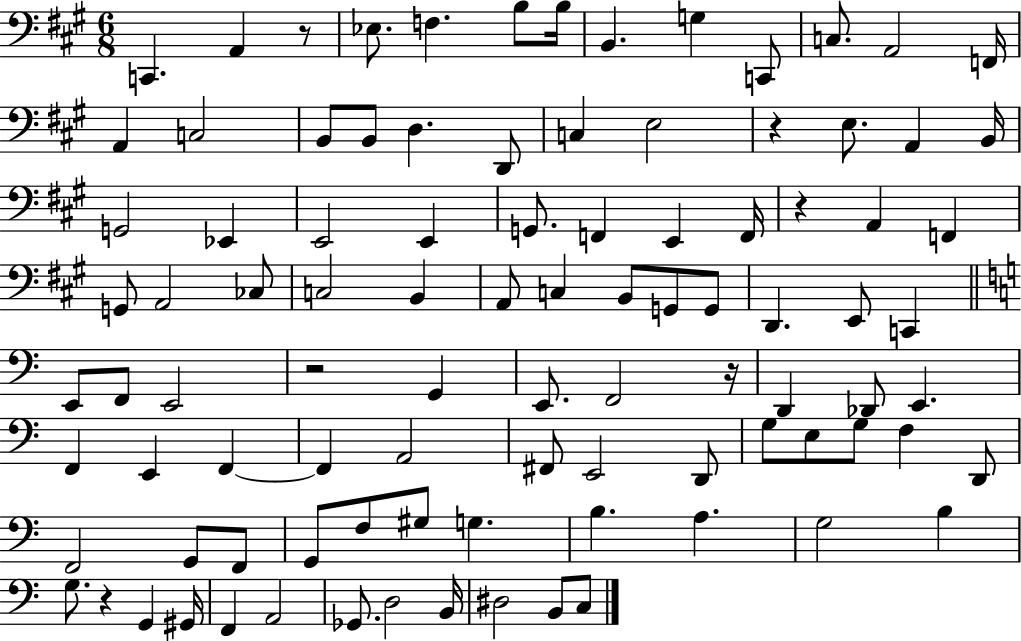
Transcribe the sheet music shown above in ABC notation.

X:1
T:
M:6/8
L:1/8
K:A clef=bass
=C,,3 A,,2 z | _E,3/2 =F,3 B, B,/2 | B,,3 =G,2 =C,, | =C,3/2 A,,4 =F,,/2 |
A,,2 =C,4 | B,, B,, D,3 D,, | =C,2 E,4 | z2 E,3/2 A,,2 B,,/2 |
=G,,4 _E,,2 | E,,4 E,,2 | =G,,3/2 =F,,2 E,,2 =F,,/2 | z2 A,,2 =F,,2 |
=G,, A,,4 _C, | =C,4 B,,2 | A,, =C,2 B,, =G,, =G,, | D,,3 E,, =C,,2 ||
K:C clef=bass
E,, F,, E,,4 | z4 G,,2 | E,,3/2 F,,4 z/2 | D,,2 _D,, E,,3 |
F,,2 E,,2 F,,2- | F,,2 A,,4 | ^F,, E,,4 D,, | G, E, G, F,2 D,, |
F,,4 G,, F,, | G,, F, ^G, =G,3 | B,3 A,3 | G,4 B,2 |
G,3/2 z2 G,,2 ^G,,/2 | F,,2 A,,4 | _G,,3/2 D,4 B,,/2 | ^D,4 B,, C, |]